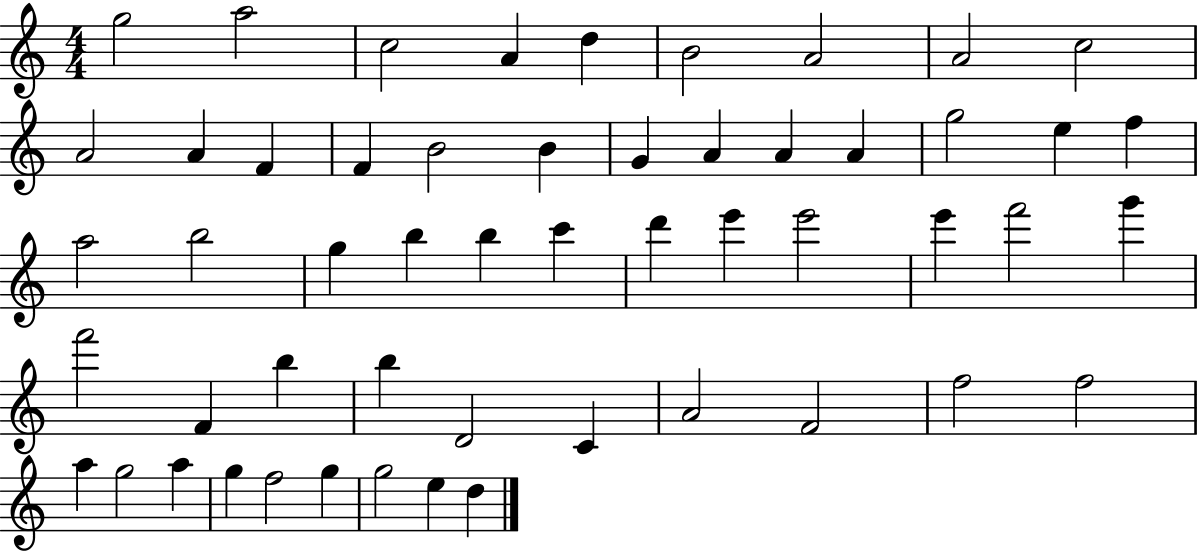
{
  \clef treble
  \numericTimeSignature
  \time 4/4
  \key c \major
  g''2 a''2 | c''2 a'4 d''4 | b'2 a'2 | a'2 c''2 | \break a'2 a'4 f'4 | f'4 b'2 b'4 | g'4 a'4 a'4 a'4 | g''2 e''4 f''4 | \break a''2 b''2 | g''4 b''4 b''4 c'''4 | d'''4 e'''4 e'''2 | e'''4 f'''2 g'''4 | \break f'''2 f'4 b''4 | b''4 d'2 c'4 | a'2 f'2 | f''2 f''2 | \break a''4 g''2 a''4 | g''4 f''2 g''4 | g''2 e''4 d''4 | \bar "|."
}